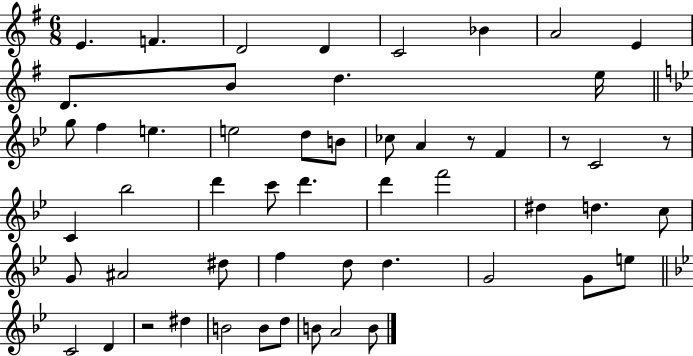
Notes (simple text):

E4/q. F4/q. D4/h D4/q C4/h Bb4/q A4/h E4/q D4/e. B4/e D5/q. E5/s G5/e F5/q E5/q. E5/h D5/e B4/e Cb5/e A4/q R/e F4/q R/e C4/h R/e C4/q Bb5/h D6/q C6/e D6/q. D6/q F6/h D#5/q D5/q. C5/e G4/e A#4/h D#5/e F5/q D5/e D5/q. G4/h G4/e E5/e C4/h D4/q R/h D#5/q B4/h B4/e D5/e B4/e A4/h B4/e